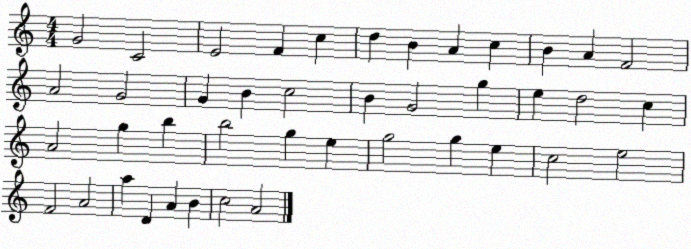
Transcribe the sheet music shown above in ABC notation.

X:1
T:
M:4/4
L:1/8
K:C
G4 C4 | E4 F2 c2 | d2 B2 A2 c2 | B2 A2 F4 |
A4 G4 | G2 B2 c4 | B2 G4 g2 | e2 d4 c2 |
A4 g2 b2 | b4 g2 e2 | g4 g2 e2 | c4 e4 |
F4 A4 | a2 D2 A2 B2 | c4 A4 |]